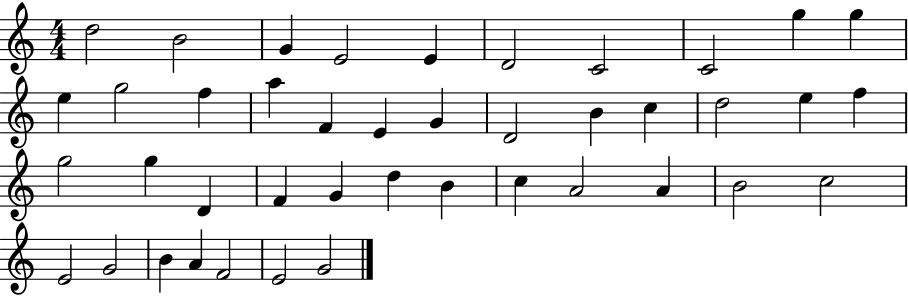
D5/h B4/h G4/q E4/h E4/q D4/h C4/h C4/h G5/q G5/q E5/q G5/h F5/q A5/q F4/q E4/q G4/q D4/h B4/q C5/q D5/h E5/q F5/q G5/h G5/q D4/q F4/q G4/q D5/q B4/q C5/q A4/h A4/q B4/h C5/h E4/h G4/h B4/q A4/q F4/h E4/h G4/h